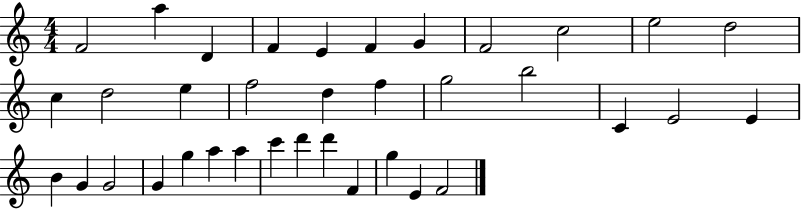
F4/h A5/q D4/q F4/q E4/q F4/q G4/q F4/h C5/h E5/h D5/h C5/q D5/h E5/q F5/h D5/q F5/q G5/h B5/h C4/q E4/h E4/q B4/q G4/q G4/h G4/q G5/q A5/q A5/q C6/q D6/q D6/q F4/q G5/q E4/q F4/h